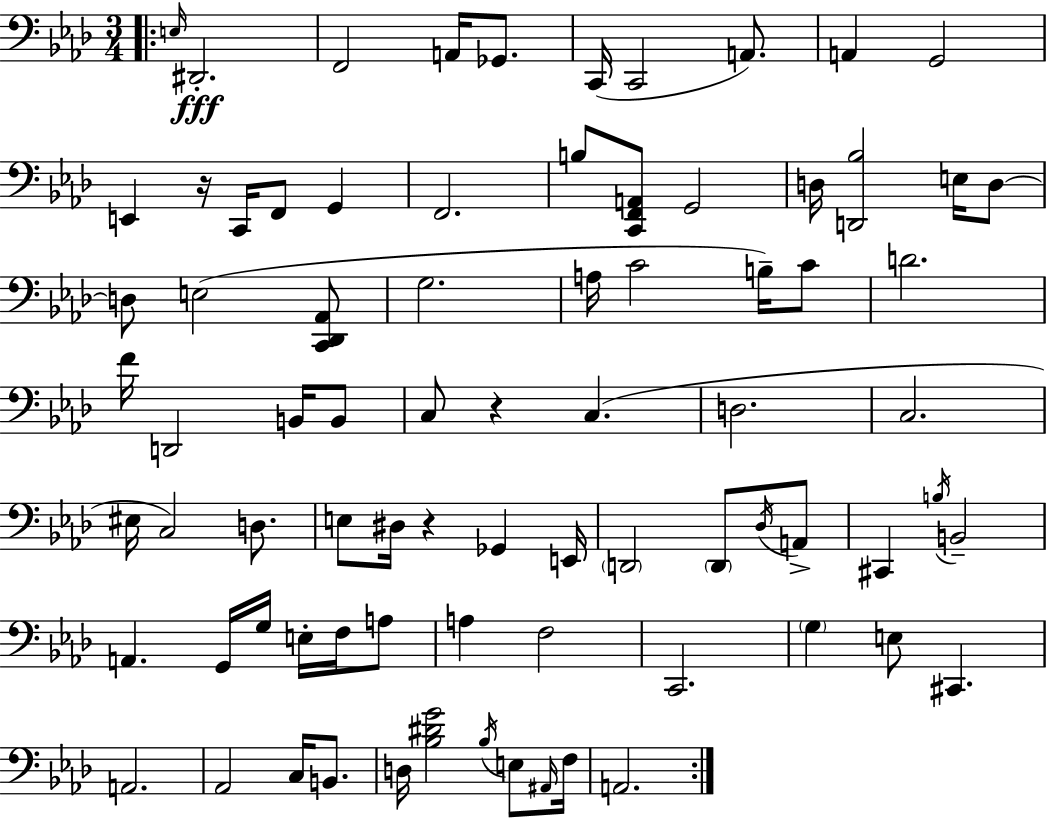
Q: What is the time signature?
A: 3/4